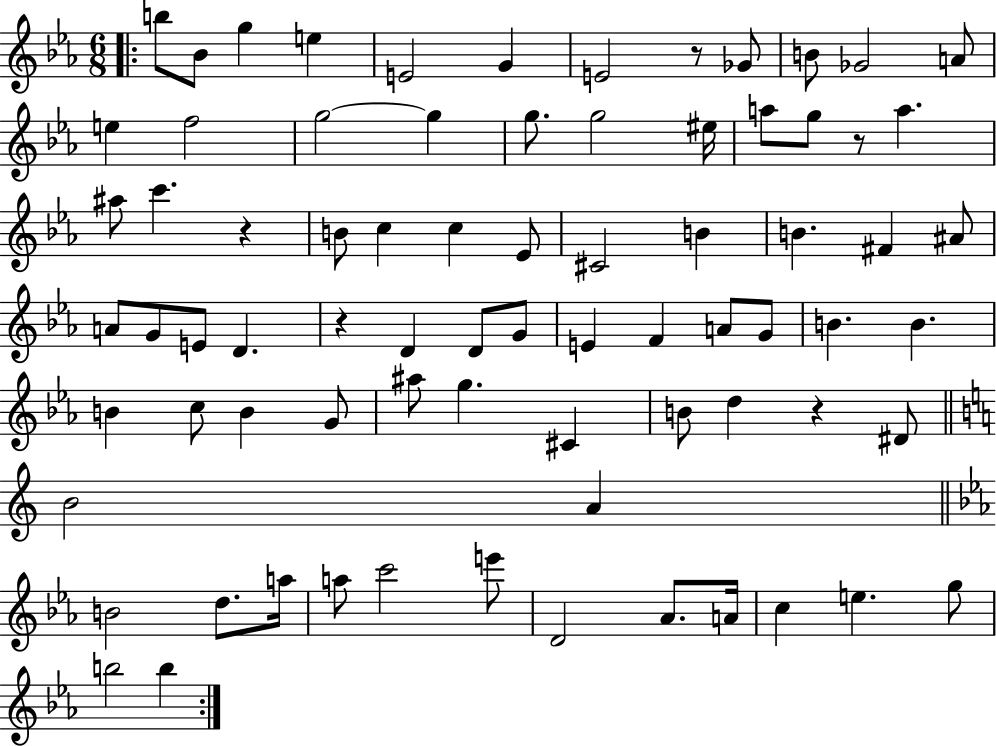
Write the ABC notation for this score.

X:1
T:
M:6/8
L:1/8
K:Eb
|: =b _B g2 =e2 | =E4 G2 | =E4 z _G | =B _G4 =A |
=e2 f4 | g4- g2 | g3/2 g4 ^e/2 | =a g z =a3 |
^a c'3 z2 | =B c2 c2 E | ^C4 =B2 | =B3 ^F2 ^A |
=A G =E D3 | z2 D2 D G | =E2 F2 =A G | =B3 =B3 |
=B2 c =B2 G | ^a g3 ^C2 | =B d2 z2 ^D ||
K:C
B4 A2 ||
K:Eb
=B4 d3/2 =a/2 | =a c'4 =e' | D4 A3/2 =A/2 | c2 =e3 g |
=b4 =b2 :|